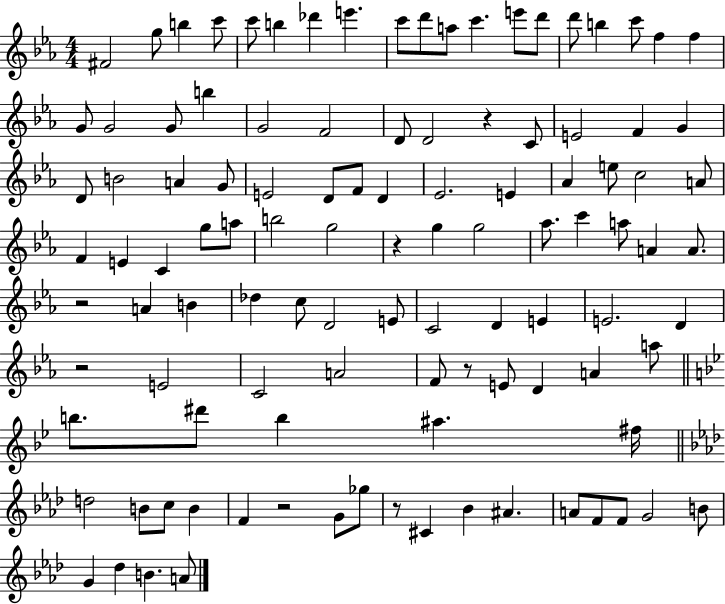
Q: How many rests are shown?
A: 7